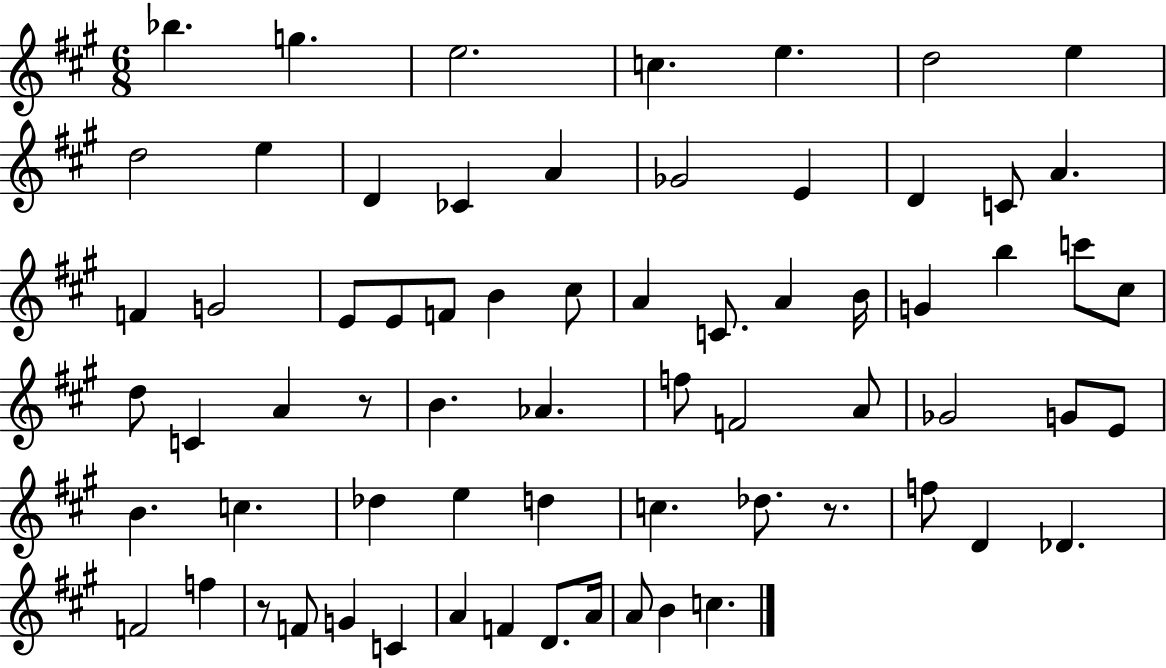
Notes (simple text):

Bb5/q. G5/q. E5/h. C5/q. E5/q. D5/h E5/q D5/h E5/q D4/q Cb4/q A4/q Gb4/h E4/q D4/q C4/e A4/q. F4/q G4/h E4/e E4/e F4/e B4/q C#5/e A4/q C4/e. A4/q B4/s G4/q B5/q C6/e C#5/e D5/e C4/q A4/q R/e B4/q. Ab4/q. F5/e F4/h A4/e Gb4/h G4/e E4/e B4/q. C5/q. Db5/q E5/q D5/q C5/q. Db5/e. R/e. F5/e D4/q Db4/q. F4/h F5/q R/e F4/e G4/q C4/q A4/q F4/q D4/e. A4/s A4/e B4/q C5/q.